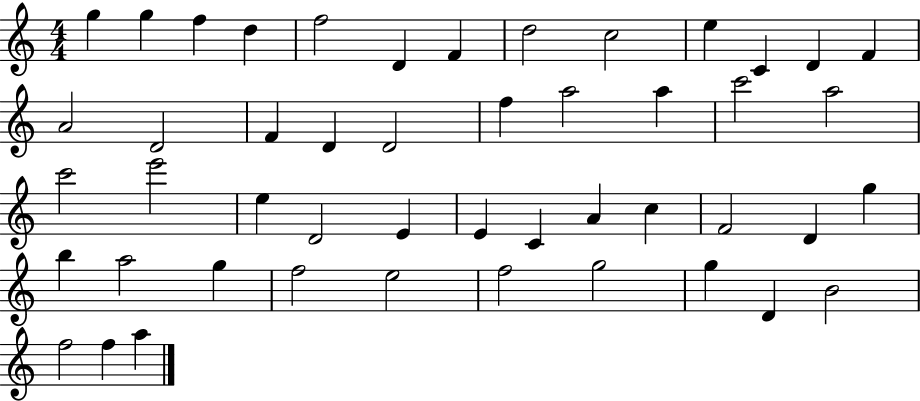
X:1
T:
M:4/4
L:1/8
K:C
g2 g2 f2 d2 | f4 D2 F2 | d4 c4 | e2 C2 D2 F2 |
A4 D4 | F2 D2 D4 | f2 a4 a2 | c'4 a4 |
c'4 e'4 | e2 D4 E2 | E2 C2 A2 c2 | F4 D2 g2 |
b2 a4 g2 | f4 e4 | f4 g4 | g2 D2 B4 |
f4 f2 a2 |]